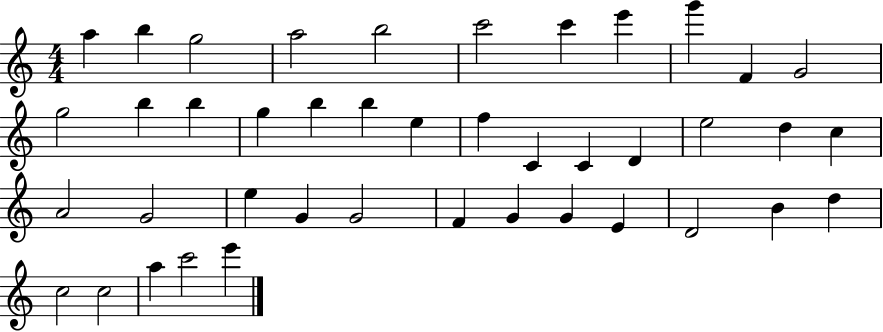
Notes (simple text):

A5/q B5/q G5/h A5/h B5/h C6/h C6/q E6/q G6/q F4/q G4/h G5/h B5/q B5/q G5/q B5/q B5/q E5/q F5/q C4/q C4/q D4/q E5/h D5/q C5/q A4/h G4/h E5/q G4/q G4/h F4/q G4/q G4/q E4/q D4/h B4/q D5/q C5/h C5/h A5/q C6/h E6/q